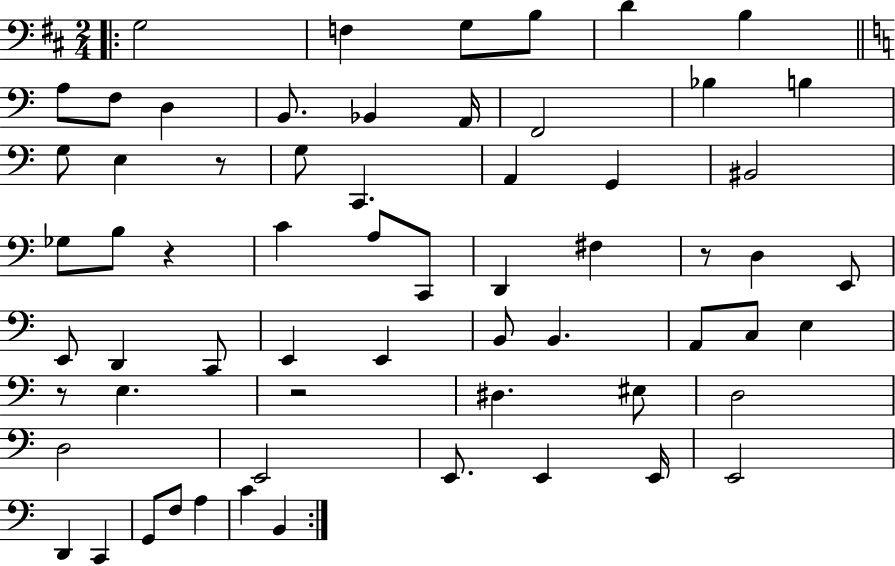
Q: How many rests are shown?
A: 5